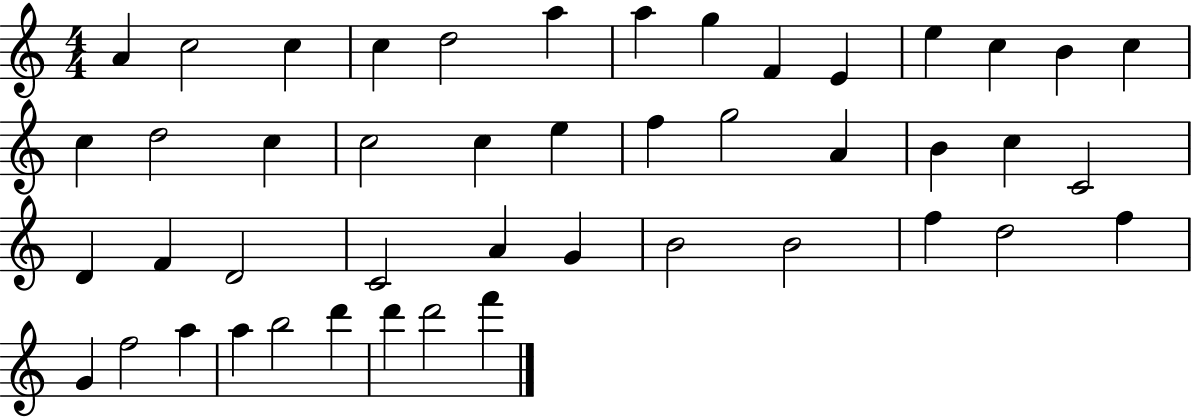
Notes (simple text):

A4/q C5/h C5/q C5/q D5/h A5/q A5/q G5/q F4/q E4/q E5/q C5/q B4/q C5/q C5/q D5/h C5/q C5/h C5/q E5/q F5/q G5/h A4/q B4/q C5/q C4/h D4/q F4/q D4/h C4/h A4/q G4/q B4/h B4/h F5/q D5/h F5/q G4/q F5/h A5/q A5/q B5/h D6/q D6/q D6/h F6/q